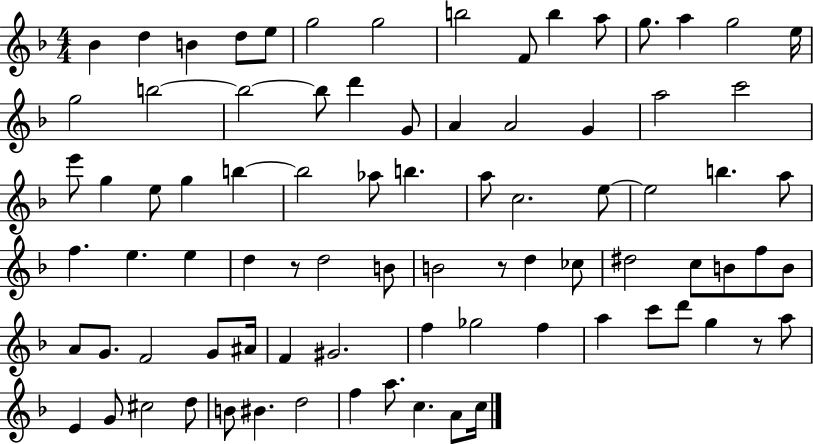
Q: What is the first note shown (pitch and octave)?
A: Bb4